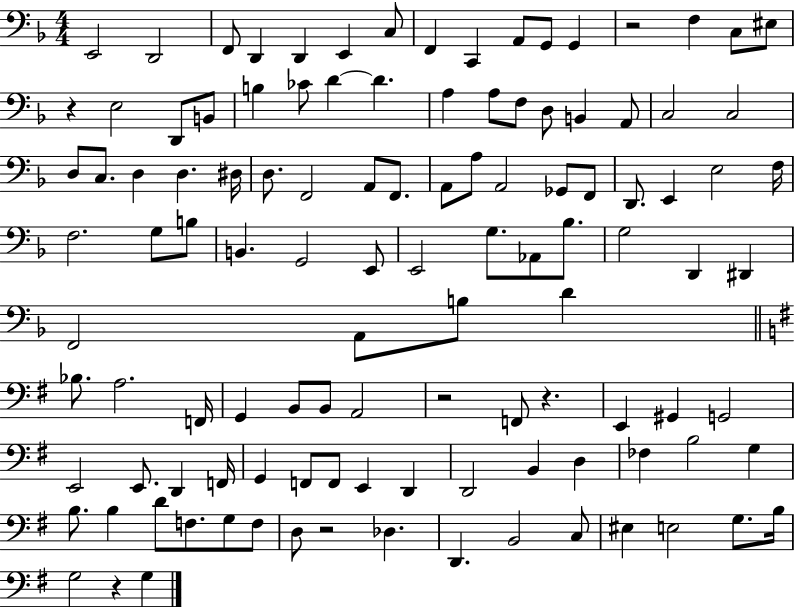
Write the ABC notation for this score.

X:1
T:
M:4/4
L:1/8
K:F clef=bass
E,,4 D,,4 | F,, D,,2 D,,2 E,,2 C, | F,,2 C,,2 A,, G,, G,,2 | z4 F,2 C, ^E, |
z2 E,4 D,, =B,, | =B,2 _C D2- D3 | A,2 A, F, D, =B,,2 A,, | C,4 C,4 |
D, C,3/2 D,2 D,3 ^D,/2 | D,3/2 F,,4 A,, F,,3/2 | A,, A, A,,4 _G,, F,, | D,,3/2 E,,2 E,4 F,/2 |
F,6 G, =B, | =B,,3 G,,4 E,, | E,,4 G,3/2 _A,, B,3/2 | G,4 D,,2 ^D,,2 |
F,,4 A,, =B, D2 ||
K:Em clef=bass
_B,3/2 A,6 =F,,/2 | G,,2 B,, B,, A,,4 | z4 =F,, z3 | E,,2 ^G,,2 =G,,4 |
E,,4 E,,3/2 D,,2 =F,,/2 | G,,2 =F,, =F,, E,,2 D,,2 | D,,4 B,,2 D,2 | _F,2 B,4 G,2 |
B,3/2 B,2 D =F,3/2 G, =F, | D, z4 _D,3 | D,,3 B,,4 C, | ^E,2 =E,4 G,3/2 B,/2 |
G,4 z2 G,2 |]